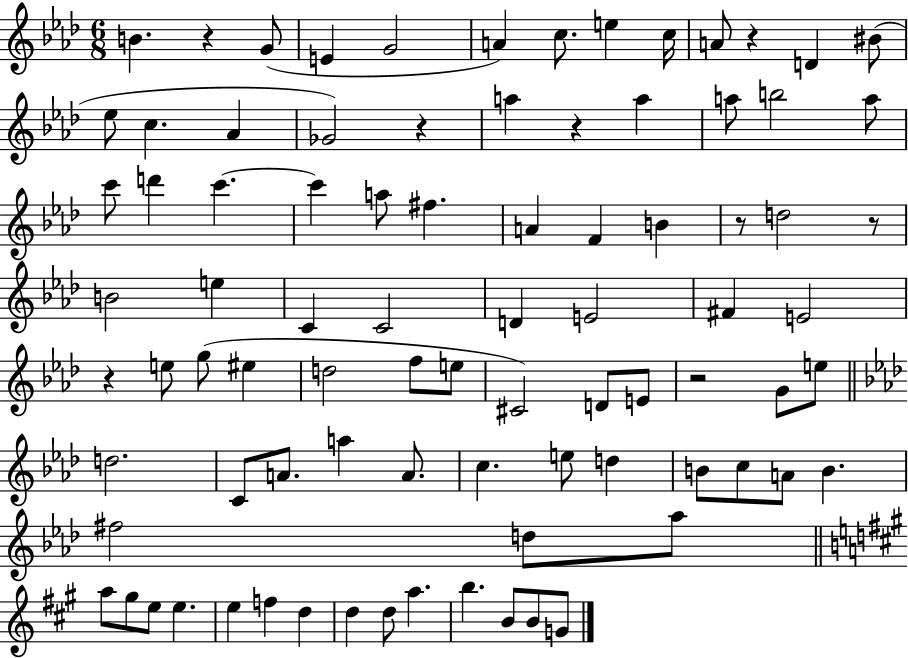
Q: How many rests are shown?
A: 8